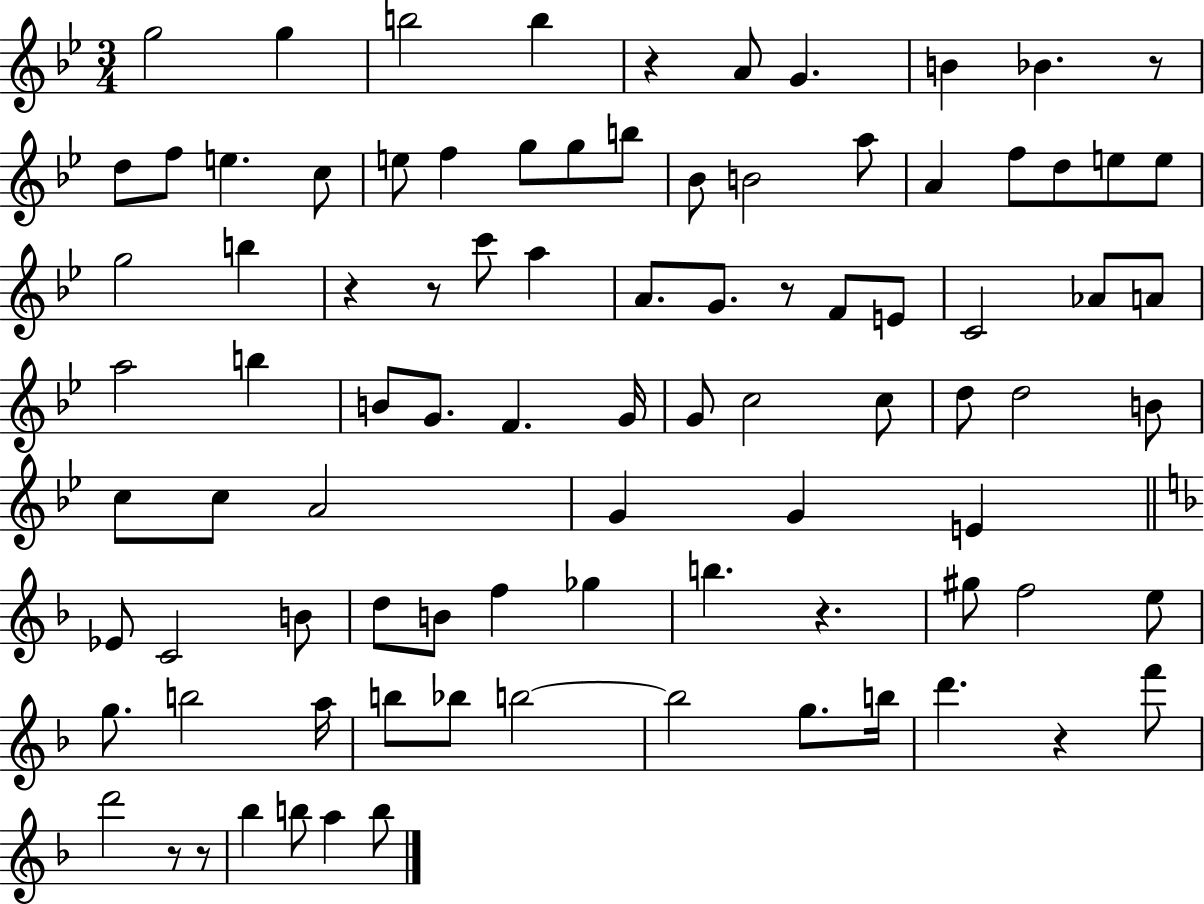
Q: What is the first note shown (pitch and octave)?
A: G5